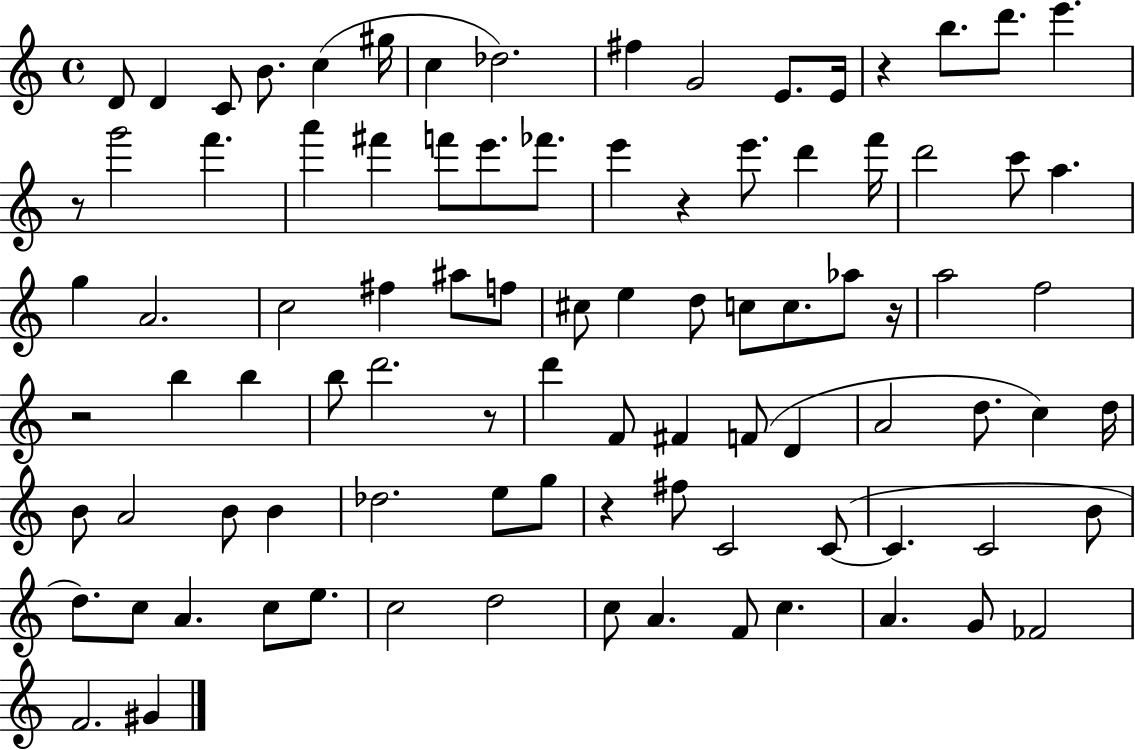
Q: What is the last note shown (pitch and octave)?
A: G#4